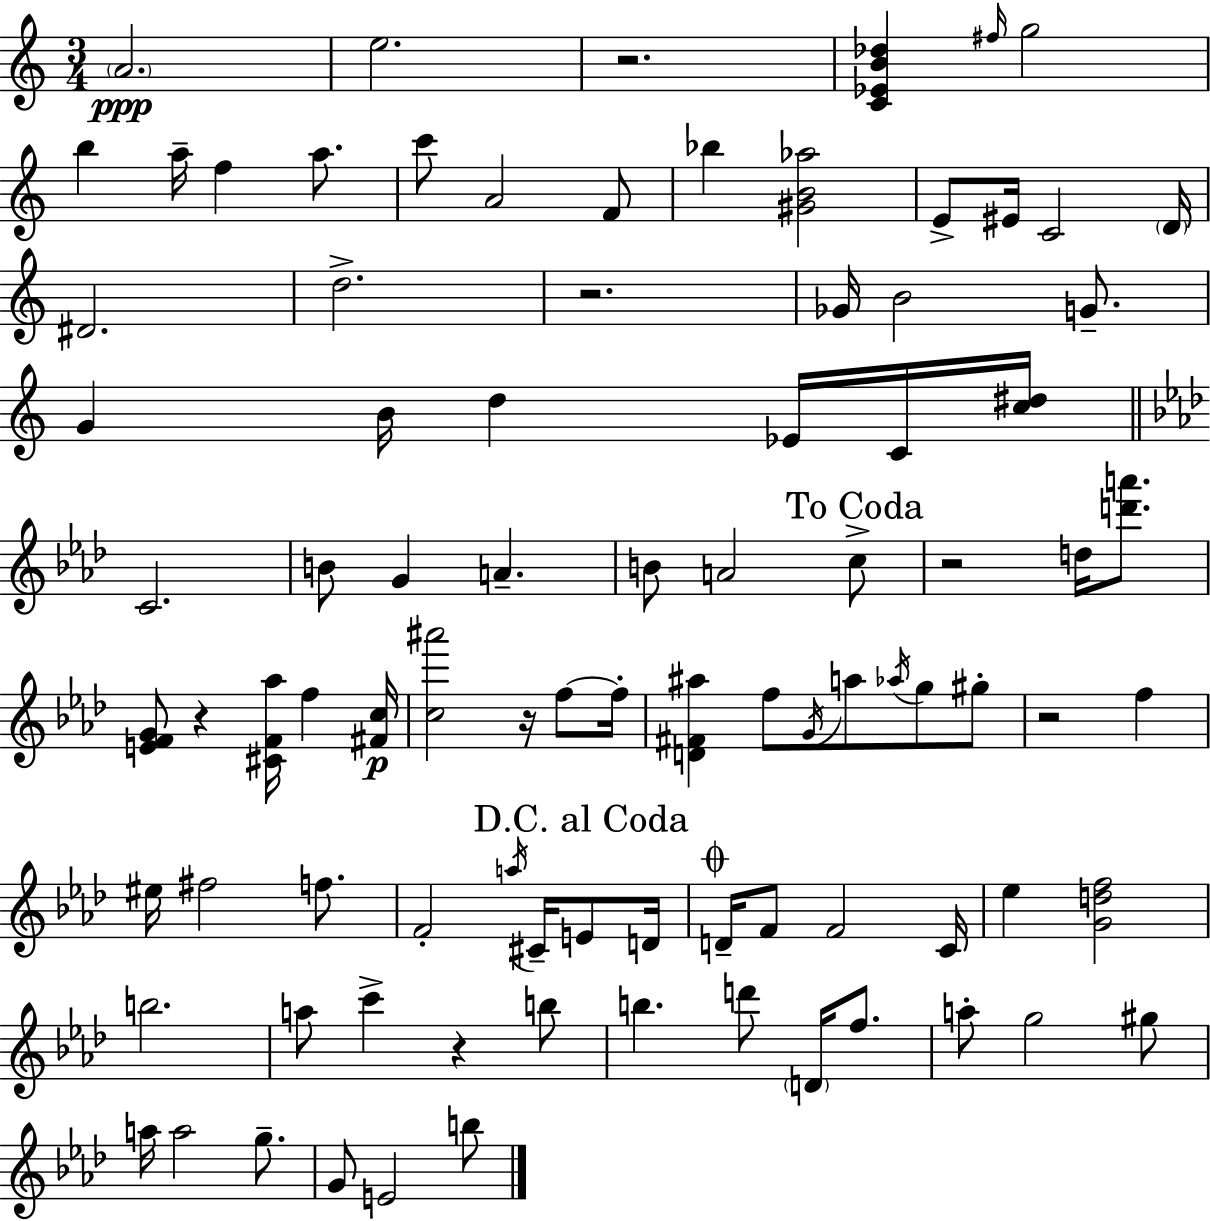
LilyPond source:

{
  \clef treble
  \numericTimeSignature
  \time 3/4
  \key a \minor
  \parenthesize a'2.\ppp | e''2. | r2. | <c' ees' b' des''>4 \grace { fis''16 } g''2 | \break b''4 a''16-- f''4 a''8. | c'''8 a'2 f'8 | bes''4 <gis' b' aes''>2 | e'8-> eis'16 c'2 \parenthesize d'16 | \break dis'2. | d''2.-> | r2. | ges'16 b'2 g'8.-- | \break g'4 b'16 d''4 ees'16 c'16 <c'' dis''>16 | \bar "||" \break \key aes \major c'2. | b'8 g'4 a'4.-- | b'8 a'2 c''8-> | \once \override Score.RehearsalMark.break-visibility = #begin-of-line-invisible \once \override Score.RehearsalMark.self-alignment-X = #RIGHT \mark "To Coda" r2 d''16 <d''' a'''>8. | \break <e' f' g'>8 r4 <cis' f' aes''>16 f''4 <fis' c''>16\p | <c'' ais'''>2 r16 f''8~ f''16-. | <d' fis' ais''>4 f''8 \acciaccatura { g'16 } a''8 \acciaccatura { aes''16 } g''8 gis''8-. | r2 f''4 | \break eis''16 fis''2 f''8. | f'2-. \acciaccatura { a''16 } cis'16-- e'8 d'16 | \once \override Score.RehearsalMark.break-visibility = #begin-of-line-invisible \once \override Score.RehearsalMark.self-alignment-X = #RIGHT \mark "D.C. al Coda" <>^\markup { \musicglyph "scripts.coda" } d'16-- f'8 f'2 c'16 | ees''4 <g' d'' f''>2 | \break b''2. | a''8 c'''4-> r4 b''8 | b''4. d'''8 \parenthesize d'16 f''8. | a''8-. g''2 gis''8 | \break a''16 a''2 g''8.-- | g'8 e'2 b''8 | \bar "|."
}